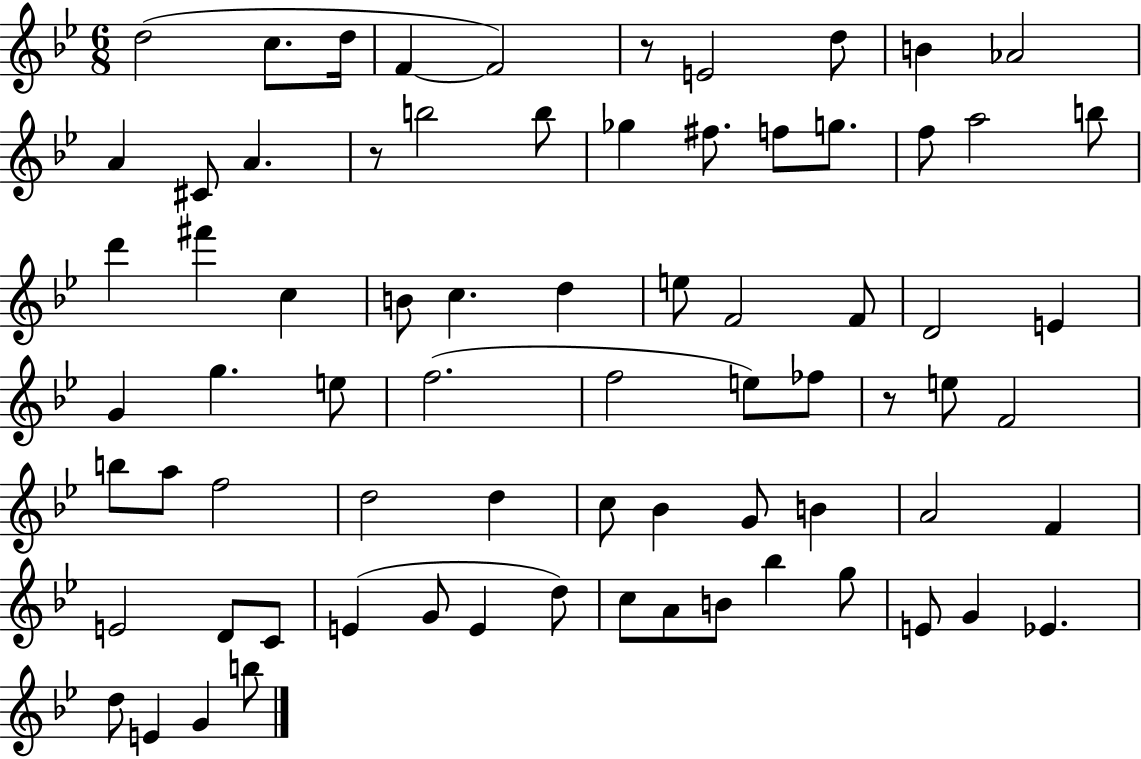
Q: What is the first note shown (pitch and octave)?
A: D5